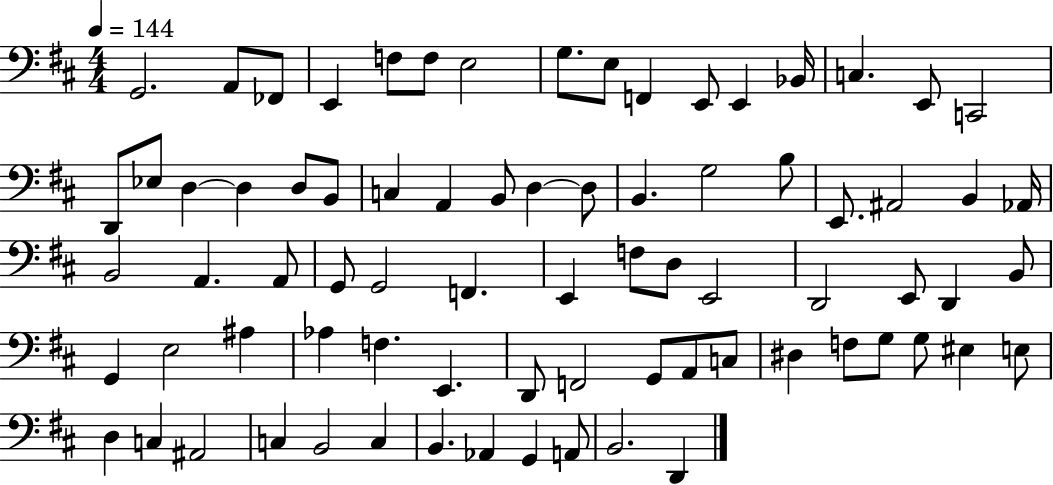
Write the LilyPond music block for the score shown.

{
  \clef bass
  \numericTimeSignature
  \time 4/4
  \key d \major
  \tempo 4 = 144
  g,2. a,8 fes,8 | e,4 f8 f8 e2 | g8. e8 f,4 e,8 e,4 bes,16 | c4. e,8 c,2 | \break d,8 ees8 d4~ d4 d8 b,8 | c4 a,4 b,8 d4~ d8 | b,4. g2 b8 | e,8. ais,2 b,4 aes,16 | \break b,2 a,4. a,8 | g,8 g,2 f,4. | e,4 f8 d8 e,2 | d,2 e,8 d,4 b,8 | \break g,4 e2 ais4 | aes4 f4. e,4. | d,8 f,2 g,8 a,8 c8 | dis4 f8 g8 g8 eis4 e8 | \break d4 c4 ais,2 | c4 b,2 c4 | b,4. aes,4 g,4 a,8 | b,2. d,4 | \break \bar "|."
}